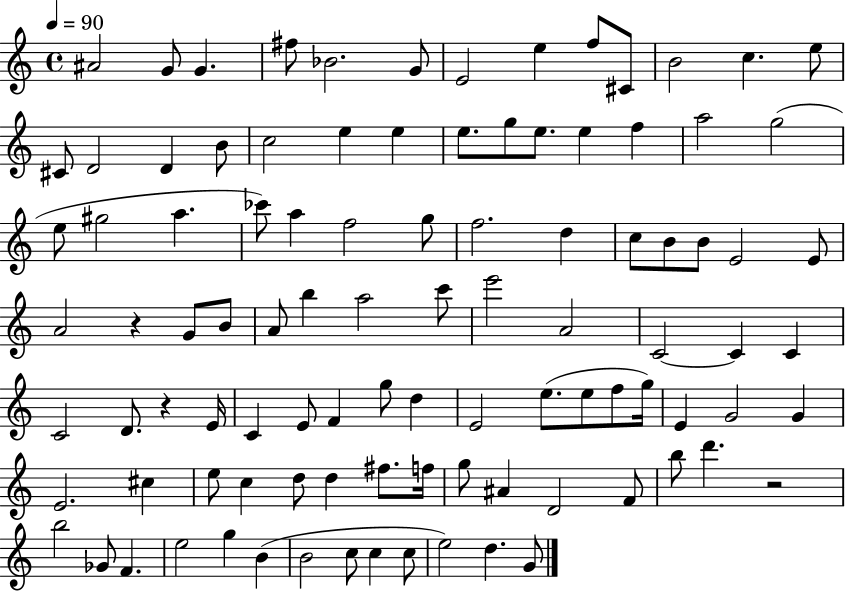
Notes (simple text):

A#4/h G4/e G4/q. F#5/e Bb4/h. G4/e E4/h E5/q F5/e C#4/e B4/h C5/q. E5/e C#4/e D4/h D4/q B4/e C5/h E5/q E5/q E5/e. G5/e E5/e. E5/q F5/q A5/h G5/h E5/e G#5/h A5/q. Cb6/e A5/q F5/h G5/e F5/h. D5/q C5/e B4/e B4/e E4/h E4/e A4/h R/q G4/e B4/e A4/e B5/q A5/h C6/e E6/h A4/h C4/h C4/q C4/q C4/h D4/e. R/q E4/s C4/q E4/e F4/q G5/e D5/q E4/h E5/e. E5/e F5/e G5/s E4/q G4/h G4/q E4/h. C#5/q E5/e C5/q D5/e D5/q F#5/e. F5/s G5/e A#4/q D4/h F4/e B5/e D6/q. R/h B5/h Gb4/e F4/q. E5/h G5/q B4/q B4/h C5/e C5/q C5/e E5/h D5/q. G4/e